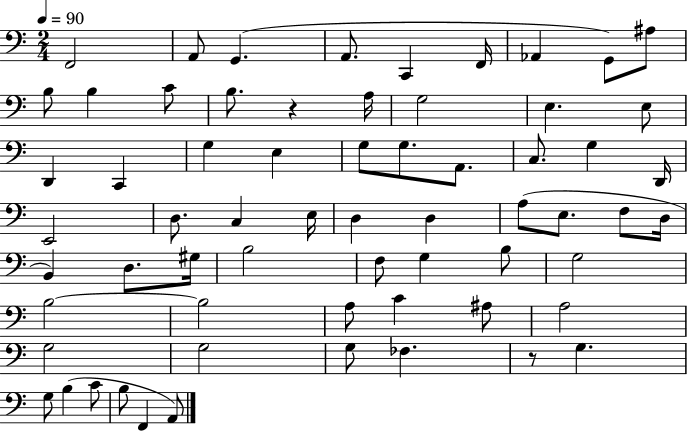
X:1
T:
M:2/4
L:1/8
Q:1/4=90
K:C clef=bass
F,,4 | A,, (G,,3 | A,,3/2 C,,2 F,,/2 | _A,,2 G,,) ^A, |
B, B,2 C | B,3/2 z2 A,/2 | G,4 | E,3 E, |
D,,2 C,,2 | G,2 E,2 | G, G,3/2 A,,3/2 | C,3/2 G,2 D,,/2 |
E,,4 | D,3/2 C,2 E,/2 | D,2 D,2 | (A, E,3/2 F, D,/2 |
B,,2) D,3/2 ^G,/2 | B,4 | F, G,2 B, | G,4 |
B,4- | B,4 | A, C2 ^A, | A,4 |
G,4 | G,4 | G, _F,3 | z G,3 |
G, (B,2 C | B, F,,2 A,,) |]